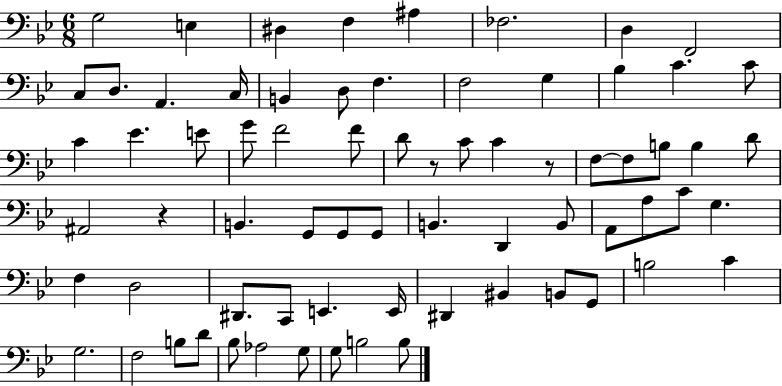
G3/h E3/q D#3/q F3/q A#3/q Fb3/h. D3/q F2/h C3/e D3/e. A2/q. C3/s B2/q D3/e F3/q. F3/h G3/q Bb3/q C4/q. C4/e C4/q Eb4/q. E4/e G4/e F4/h F4/e D4/e R/e C4/e C4/q R/e F3/e F3/e B3/e B3/q D4/e A#2/h R/q B2/q. G2/e G2/e G2/e B2/q. D2/q B2/e A2/e A3/e C4/e G3/q. F3/q D3/h D#2/e. C2/e E2/q. E2/s D#2/q B#2/q B2/e G2/e B3/h C4/q G3/h. F3/h B3/e D4/e Bb3/e Ab3/h G3/e G3/e B3/h B3/e